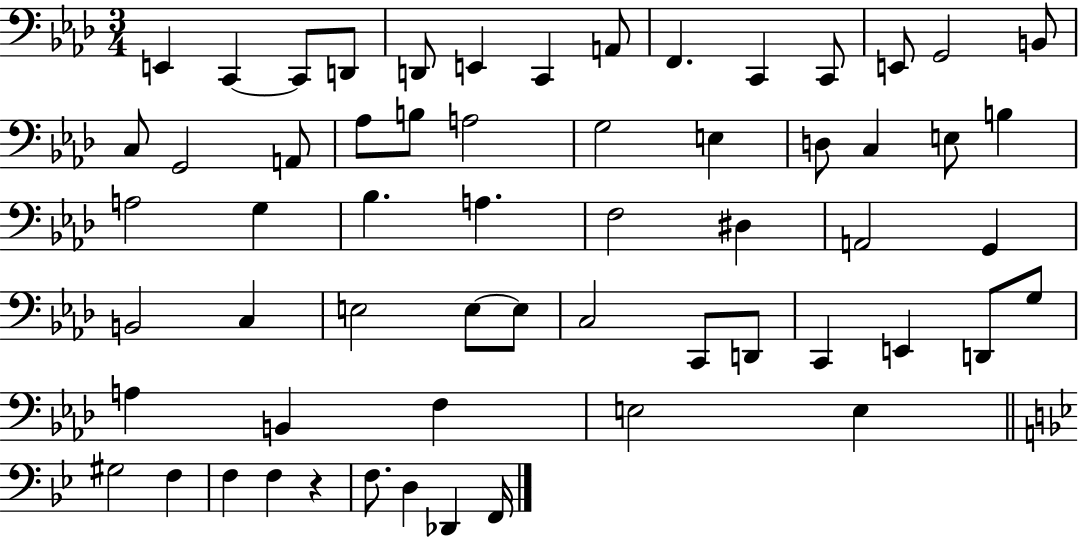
E2/q C2/q C2/e D2/e D2/e E2/q C2/q A2/e F2/q. C2/q C2/e E2/e G2/h B2/e C3/e G2/h A2/e Ab3/e B3/e A3/h G3/h E3/q D3/e C3/q E3/e B3/q A3/h G3/q Bb3/q. A3/q. F3/h D#3/q A2/h G2/q B2/h C3/q E3/h E3/e E3/e C3/h C2/e D2/e C2/q E2/q D2/e G3/e A3/q B2/q F3/q E3/h E3/q G#3/h F3/q F3/q F3/q R/q F3/e. D3/q Db2/q F2/s